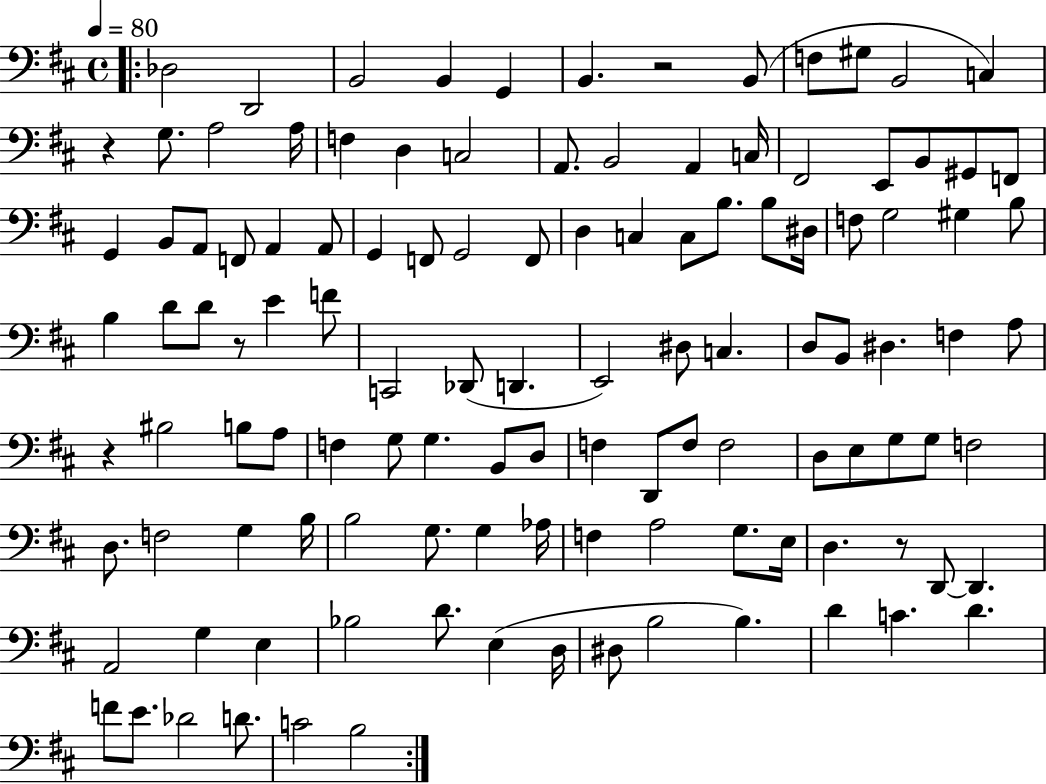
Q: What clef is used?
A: bass